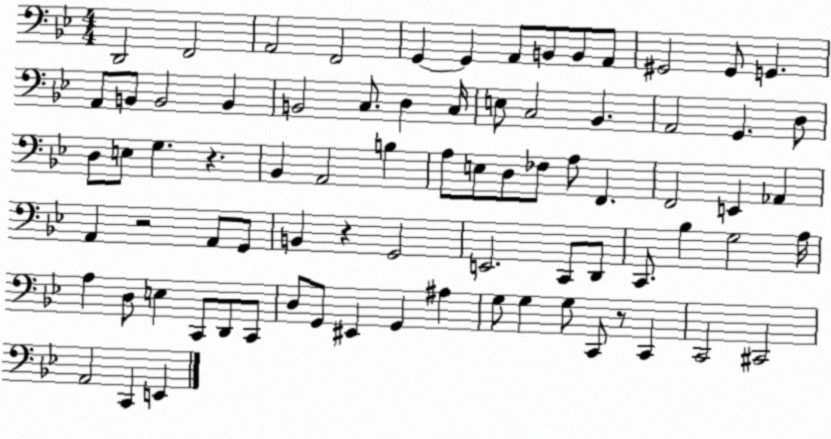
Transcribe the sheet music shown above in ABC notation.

X:1
T:
M:4/4
L:1/8
K:Bb clef=bass
D,,4 F,,4 | A,,4 F,,4 | G,,2- G,,2 A,, =B,, =B,, A,, | ^G,,4 ^G,, =G,,3 |
A,, =B,, =B,,4 =B,,2 | =B,,4 C,3/2 D,2 C,/2 | =E, C,4 B,,3 | A,,4 G,,3 D, |
D, =E, G,3 z3 | B,,2 A,,4 =B,2 | A, =E, D, _F, A, =F,,3 | F,,4 =E,,2 _A,,2 |
A,,2 z4 A,, G,, | =B,,2 z2 G,,4 | =E,,6 C,, D,, | C,,3/2 B,2 G,4 A,/2 |
A,2 D, =E,2 C,, D,, C,, | D, G,, ^E,,2 G,,2 ^A,2 | G, G,2 G, C,, z C,,2 | C,,4 ^C,,4 |
A,,4 C,,2 =E,,2 |]